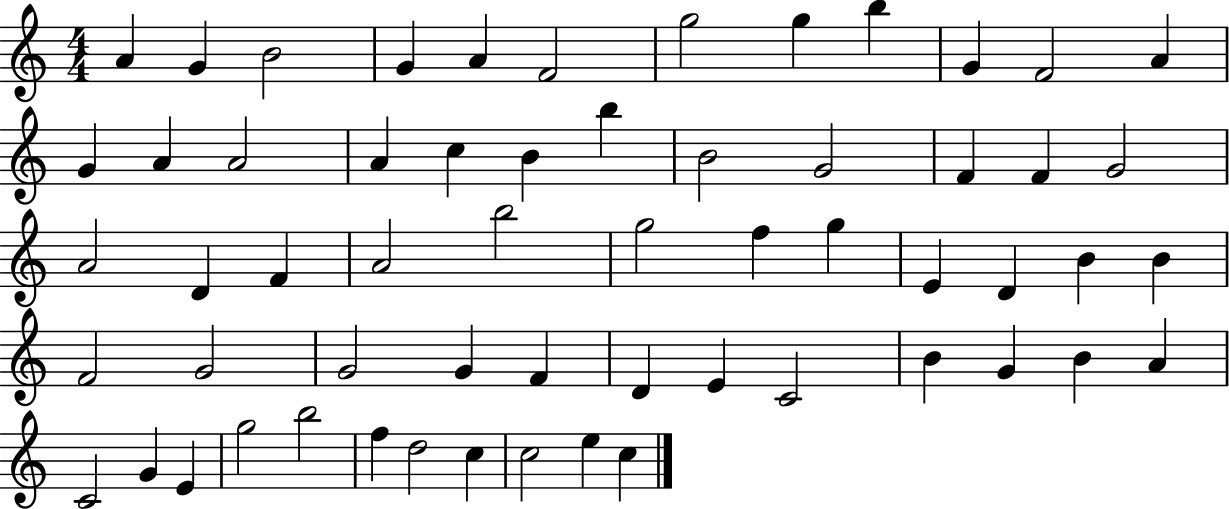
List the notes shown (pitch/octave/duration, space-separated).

A4/q G4/q B4/h G4/q A4/q F4/h G5/h G5/q B5/q G4/q F4/h A4/q G4/q A4/q A4/h A4/q C5/q B4/q B5/q B4/h G4/h F4/q F4/q G4/h A4/h D4/q F4/q A4/h B5/h G5/h F5/q G5/q E4/q D4/q B4/q B4/q F4/h G4/h G4/h G4/q F4/q D4/q E4/q C4/h B4/q G4/q B4/q A4/q C4/h G4/q E4/q G5/h B5/h F5/q D5/h C5/q C5/h E5/q C5/q